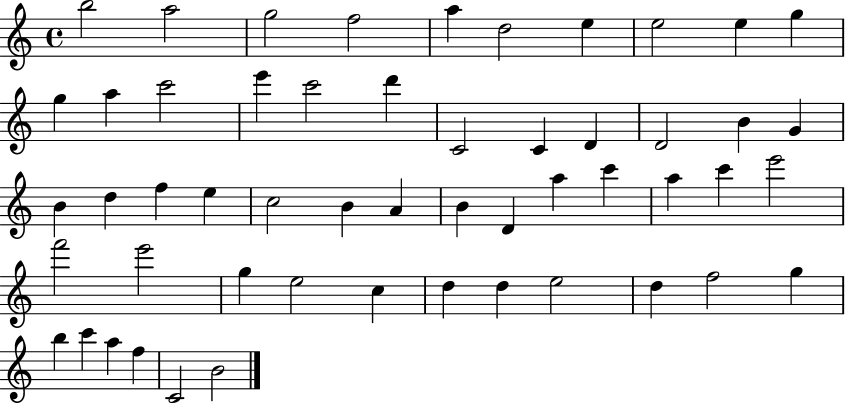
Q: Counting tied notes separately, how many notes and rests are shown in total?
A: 53